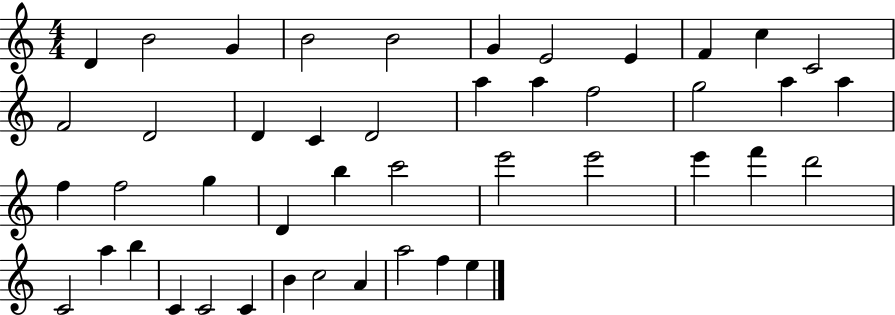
D4/q B4/h G4/q B4/h B4/h G4/q E4/h E4/q F4/q C5/q C4/h F4/h D4/h D4/q C4/q D4/h A5/q A5/q F5/h G5/h A5/q A5/q F5/q F5/h G5/q D4/q B5/q C6/h E6/h E6/h E6/q F6/q D6/h C4/h A5/q B5/q C4/q C4/h C4/q B4/q C5/h A4/q A5/h F5/q E5/q